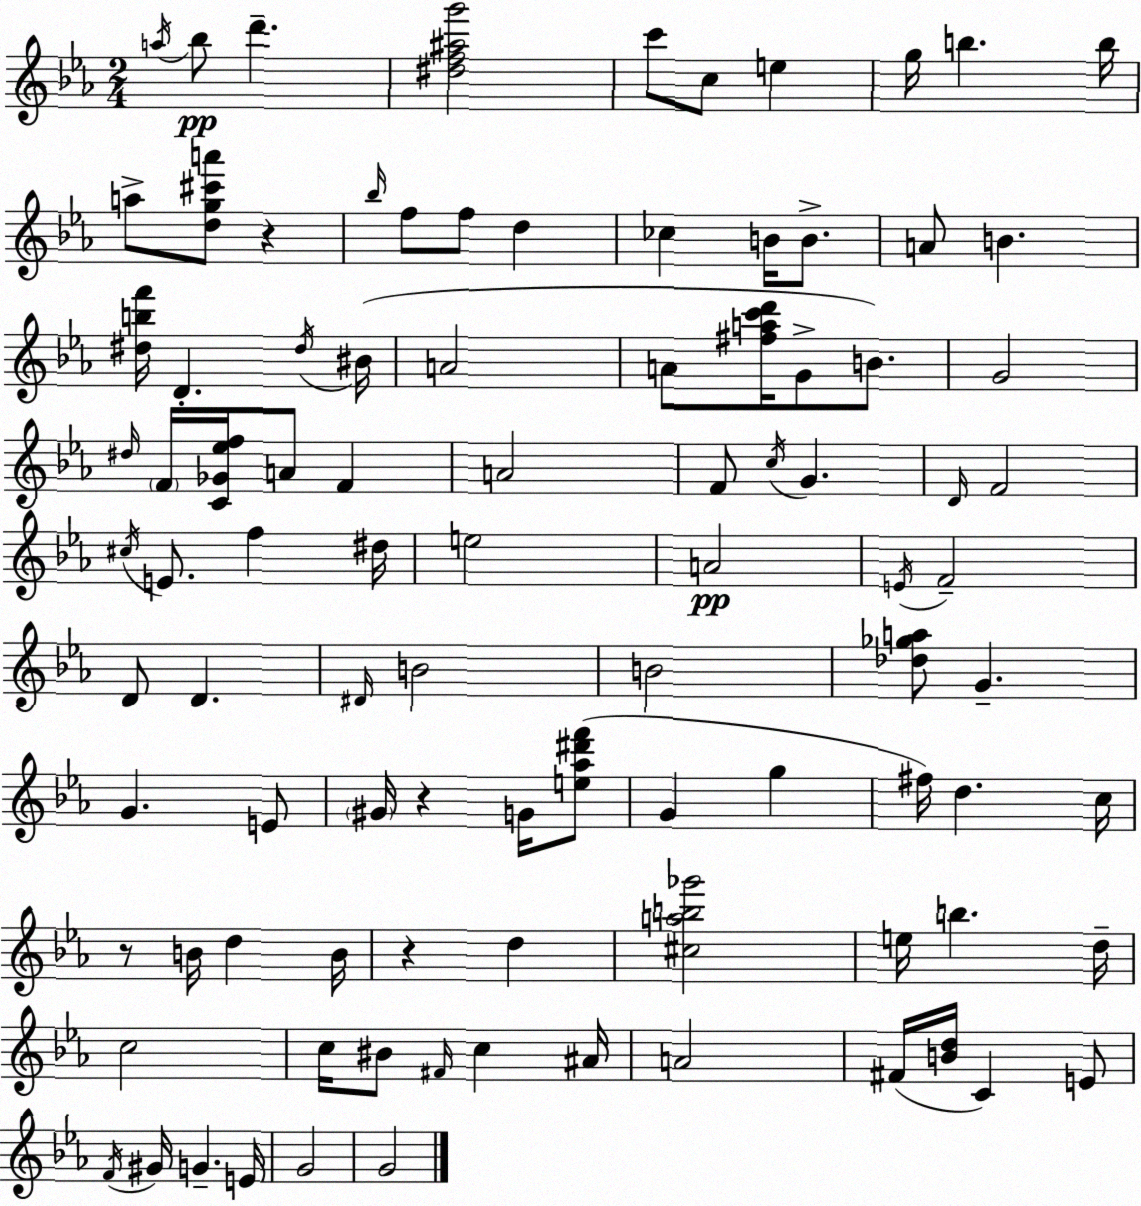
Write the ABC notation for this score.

X:1
T:
M:2/4
L:1/8
K:Eb
{/=a/2} !pp!b !tenuto!d'3 | [^df^ag']4 | c' c =e2 | g/2 =b3 =b/2 |
!accent!=a [dg^c'=a'] z2 | {b/2} f f d2 | _c2 =B/2 !accent!=B3/2 | =A =B3 |
[^d=bf']/2 .=D3 {/^d/2} (^B/2 | =A4 | =A [^f=ac'd']/2 !accent!G =B3/2) | G4 |
{^d/2} F/2 [C_Gef]/2 =A F2 | =A4 | F {/c/2} G3 | {D/2} F4 |
{/^c/2} =E3/2 f2 ^d/2 | =e4 | !pp!=A4 | {/=E/2} !tenuto!F4 |
D D3 | {^D/2} =B4 | =B4 | [_d_g=a] !tenuto!=G3 |
G3 =E | ^G/2 z2 =G/2 ([=ea^d'f'] | G2 g2 | ^f/2) d3 c/2 |
z =B/2 d2 =B/2 | z2 d2 | [^c=a=b_g']4 | =e/2 =b3 !tenuto!d/2 |
c4 | c/2 ^B {^F/2} c2 ^A/2 | =A4 | (^F/2 [=Bd]/2 C2) =E |
{/F/2} ^G/2 !tenuto!=G3 =E/2 | G4 | G4 |]